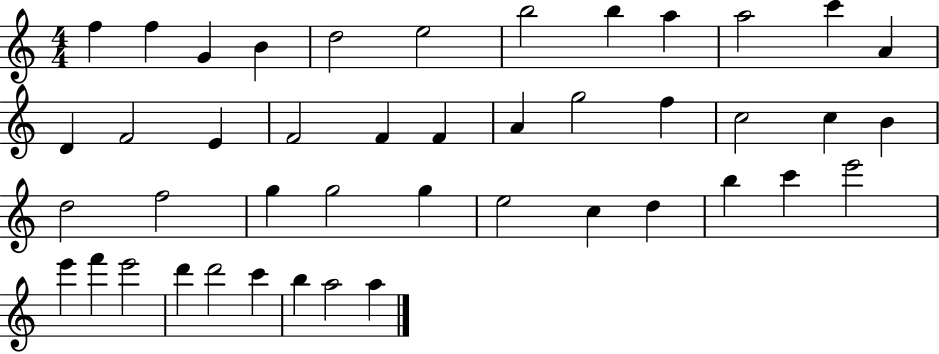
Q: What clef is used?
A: treble